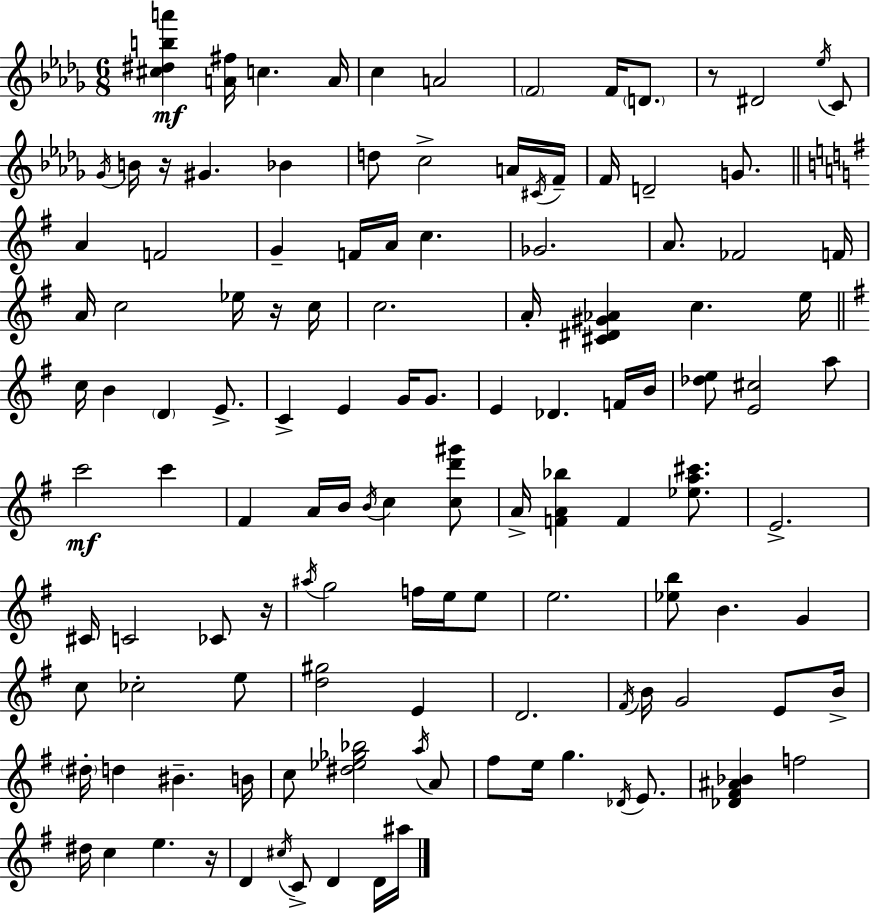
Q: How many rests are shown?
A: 5